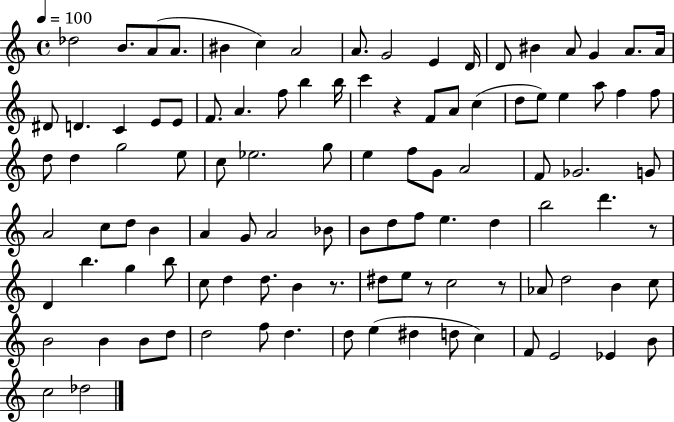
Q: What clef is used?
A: treble